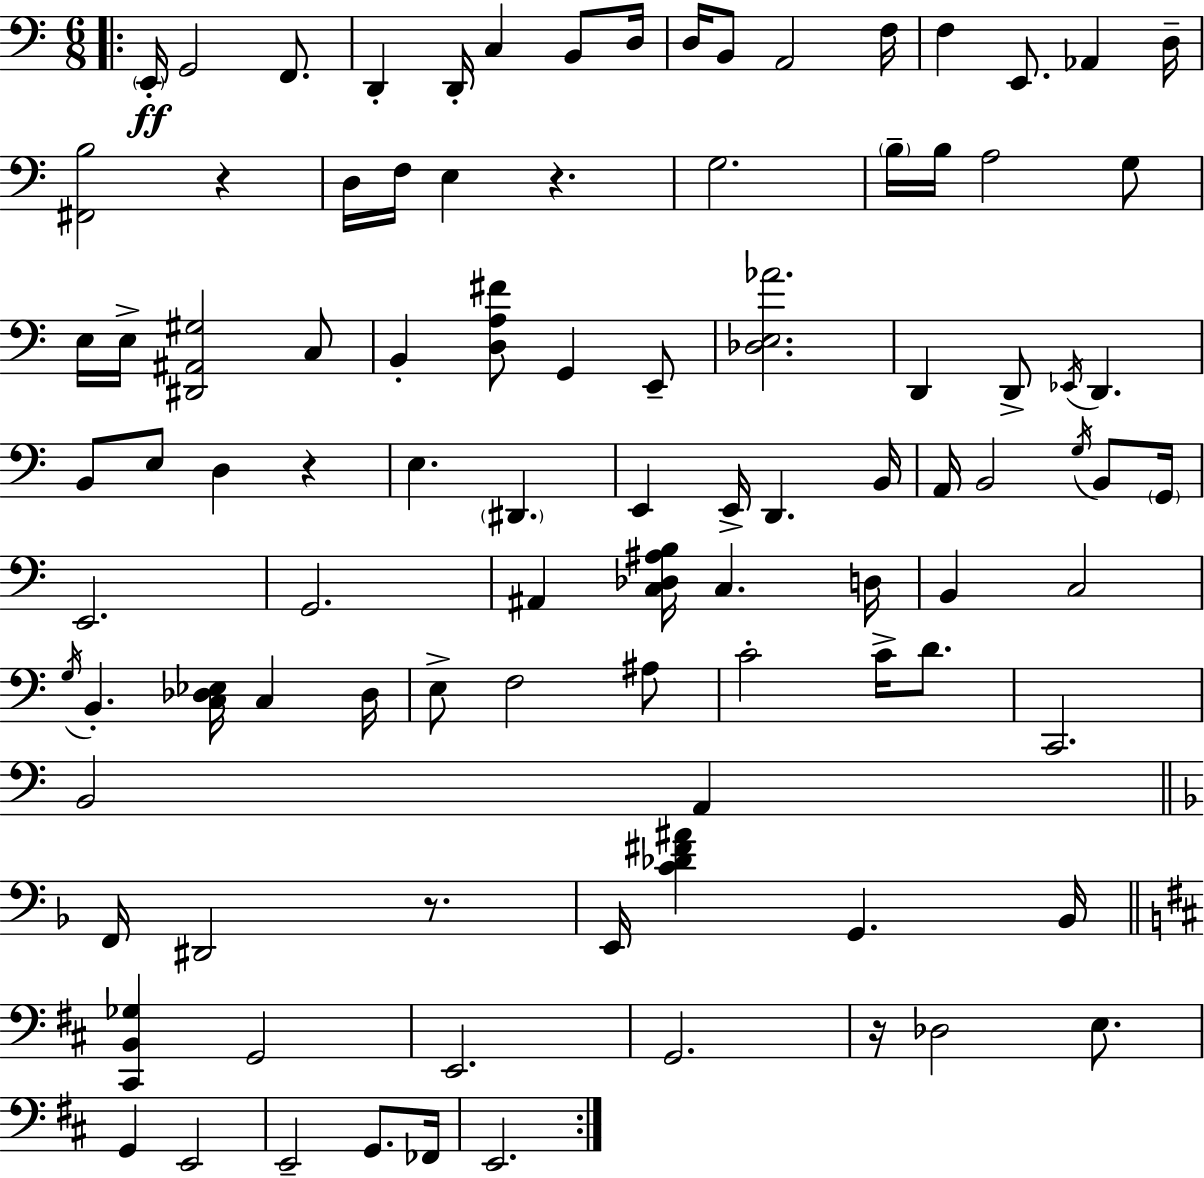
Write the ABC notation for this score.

X:1
T:
M:6/8
L:1/8
K:Am clef=bass
|: !ff!.E,,/2 G,,4 F,,3/2 | .D,,2 .D,,/2 C,2 B,, D,/2 | D,/2 B,, A,,4 F,/2 | F,2 E,,3/2 _A,,2 !tenuto!D,/2 |
[^F,,B,]4 z2 | D,/2 F,/2 E,2 z3 | G,6 | !tenuto!B,/2 B,/2 A,4 G, |
E,/2 !accent!E,/2 [^D,,^A,,^G,]4 C, | .B,,2 [D,A,^F] G,,2 !tenuto!E,, | [_D,E,_A]6 | D,,2 !accent!D,, {/_E,,/2} D,,3 |
B,, E, D,2 z2 | E,3 ^D,,3 | E,,2 !accent!E,,/2 D,,3 B,,/2 | A,,/2 B,,4 {/G,/2} B,, G,,/2 |
E,,6 | G,,6 | ^A,,2 [C,_D,^A,B,]/2 C,3 =D,/2 | B,,2 C,4 |
{/G,/2} .B,,3 [C,_D,_E,]/2 C,2 _D,/2 | !accent!E, F,4 ^A, | .C4 !accent!C/2 D3/2 | C,,6 |
B,,4 A,,2 ||
K:F clef=bass
F,,/2 ^D,,4 z3/2 | E,,/2 [C_D^F^A]2 G,,3 B,,/2 ||
K:Bm clef=bass
[C,,B,,_G,]2 =G,,4 | E,,6 | G,,6 | z/2 _D,4 E,3/2 |
G,,2 E,,4 | !tenuto!E,,4 G,,3/2 _F,,/2 | E,,6 :|